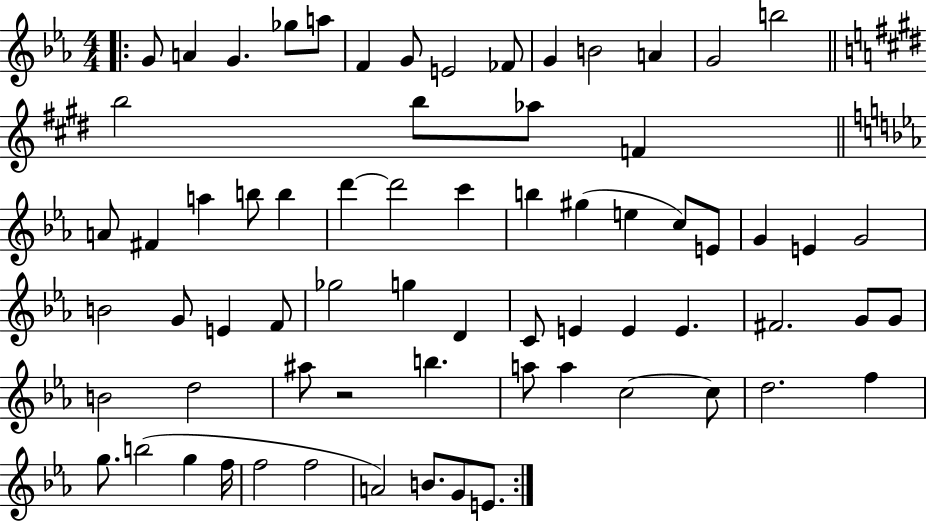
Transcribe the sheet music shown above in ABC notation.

X:1
T:
M:4/4
L:1/8
K:Eb
|: G =A2 G3 _g =a | F2 G =E4 _F | G2 =B4 =A2 | G4 =b4 ||
K:E
b4 b _a =F2 ||
K:Eb
=A ^F2 =a2 =b =b2 | d'2- d'4 c'2 | =b2 (^g2 =e2 c) =E | G2 =E2 G4 |
=B4 G =E2 F | _g4 =g2 D2 | C =E2 =E2 =E3 | ^F6 G G |
=B4 d4 | ^a z4 =b3 | =a =a2 c4- c | d6 f2 |
g3/2 (=b4 g2 f/2 | f4 f4 | =A4) =B3/2 G =E3/2 :|